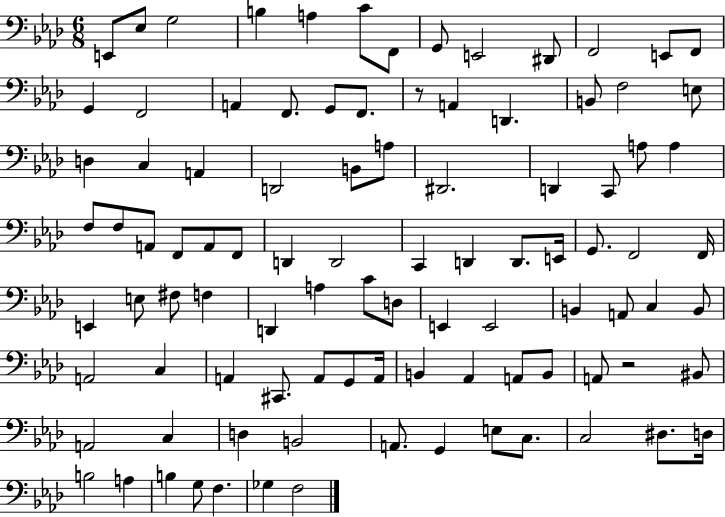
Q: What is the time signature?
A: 6/8